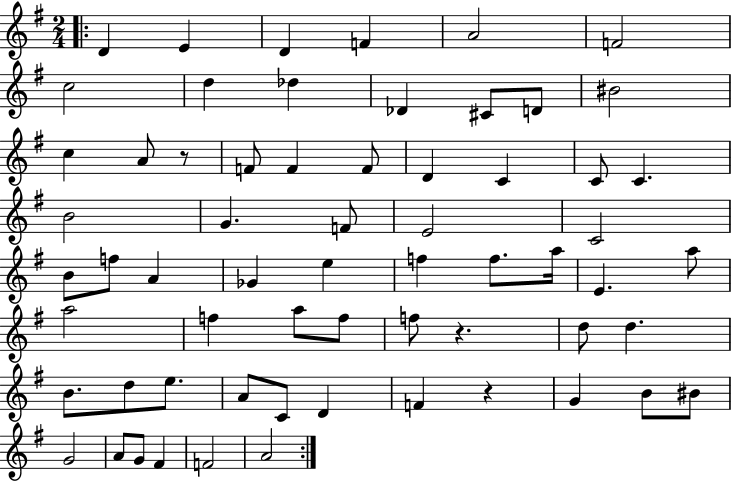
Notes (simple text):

D4/q E4/q D4/q F4/q A4/h F4/h C5/h D5/q Db5/q Db4/q C#4/e D4/e B#4/h C5/q A4/e R/e F4/e F4/q F4/e D4/q C4/q C4/e C4/q. B4/h G4/q. F4/e E4/h C4/h B4/e F5/e A4/q Gb4/q E5/q F5/q F5/e. A5/s E4/q. A5/e A5/h F5/q A5/e F5/e F5/e R/q. D5/e D5/q. B4/e. D5/e E5/e. A4/e C4/e D4/q F4/q R/q G4/q B4/e B#4/e G4/h A4/e G4/e F#4/q F4/h A4/h